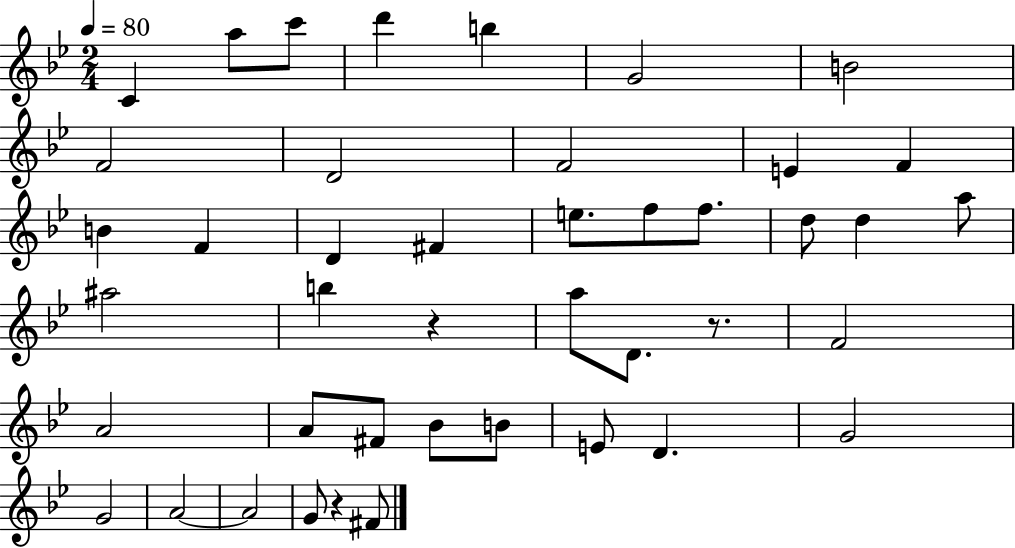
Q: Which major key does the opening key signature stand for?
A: Bb major